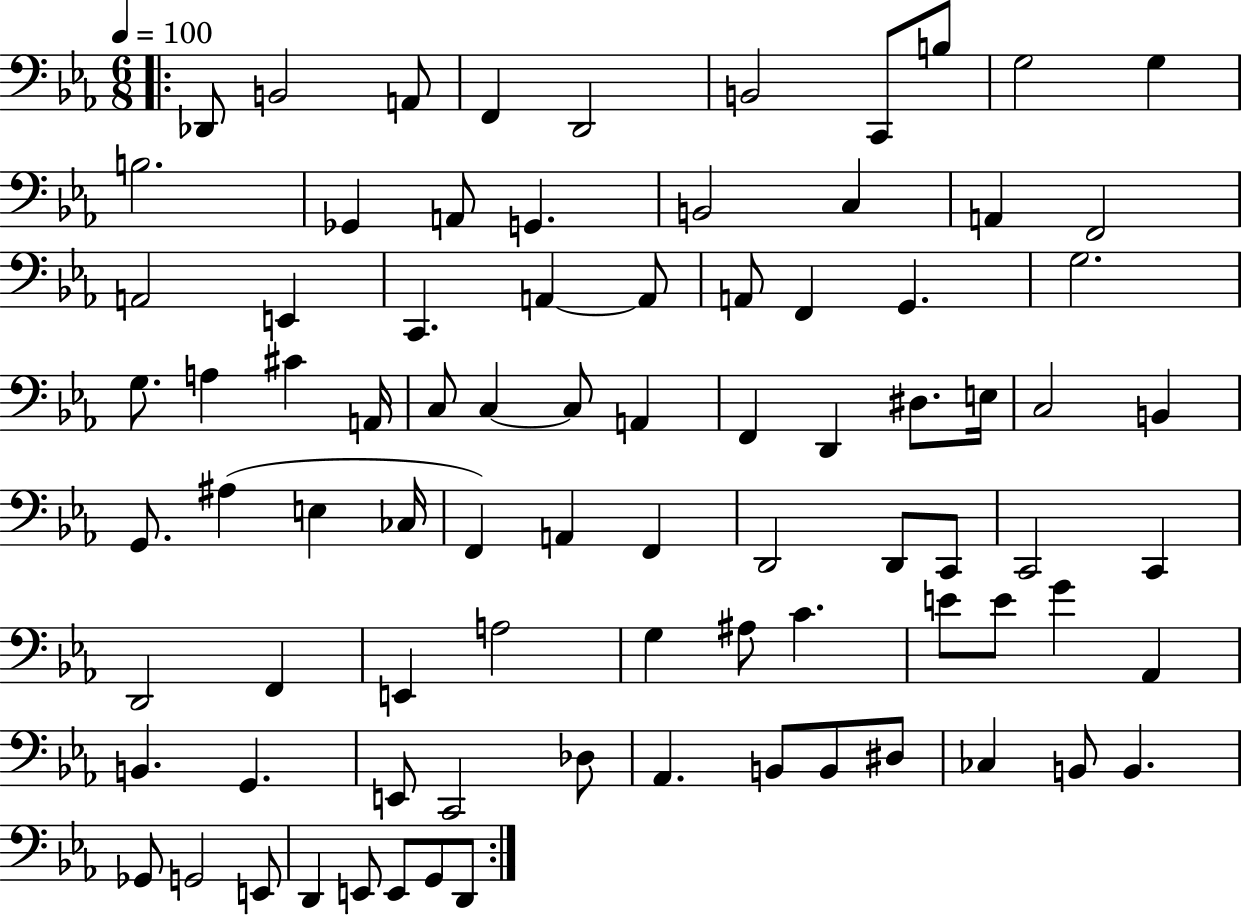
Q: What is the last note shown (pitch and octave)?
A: D2